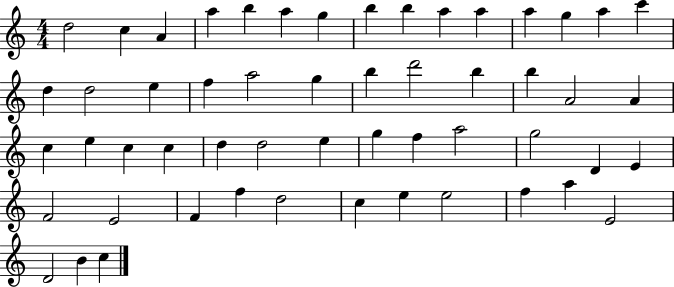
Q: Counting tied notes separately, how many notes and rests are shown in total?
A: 54